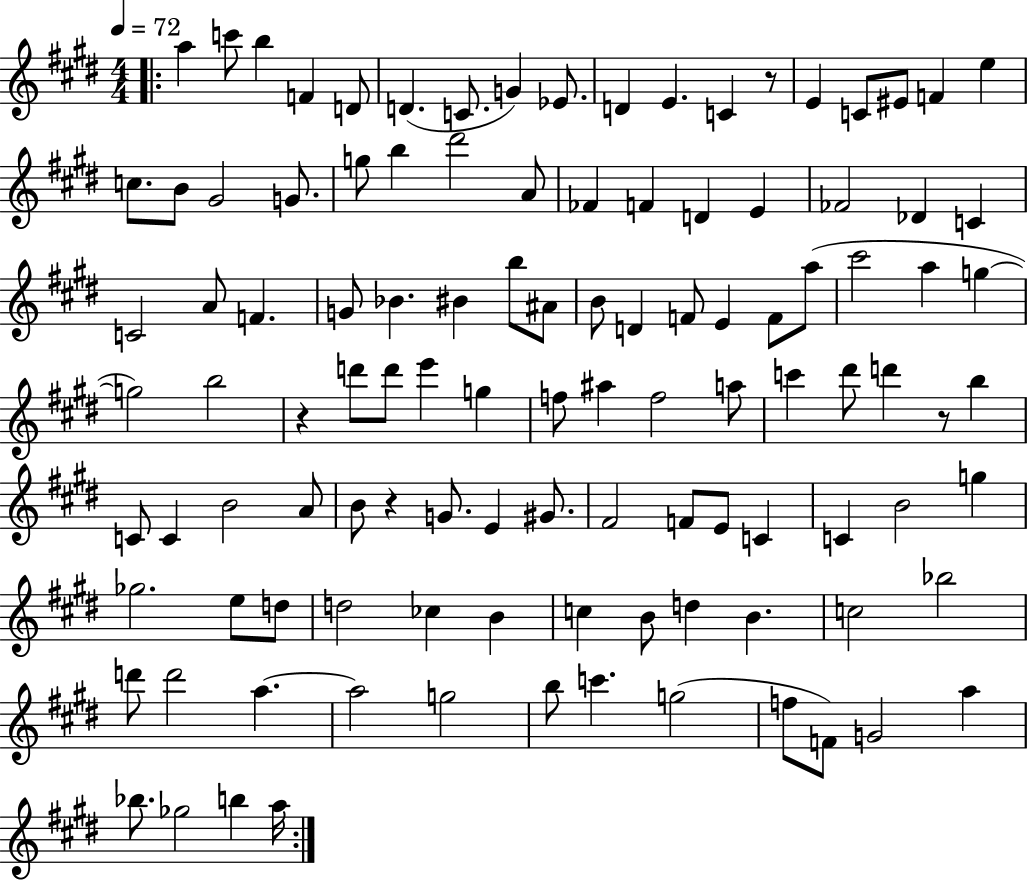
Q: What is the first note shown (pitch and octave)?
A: A5